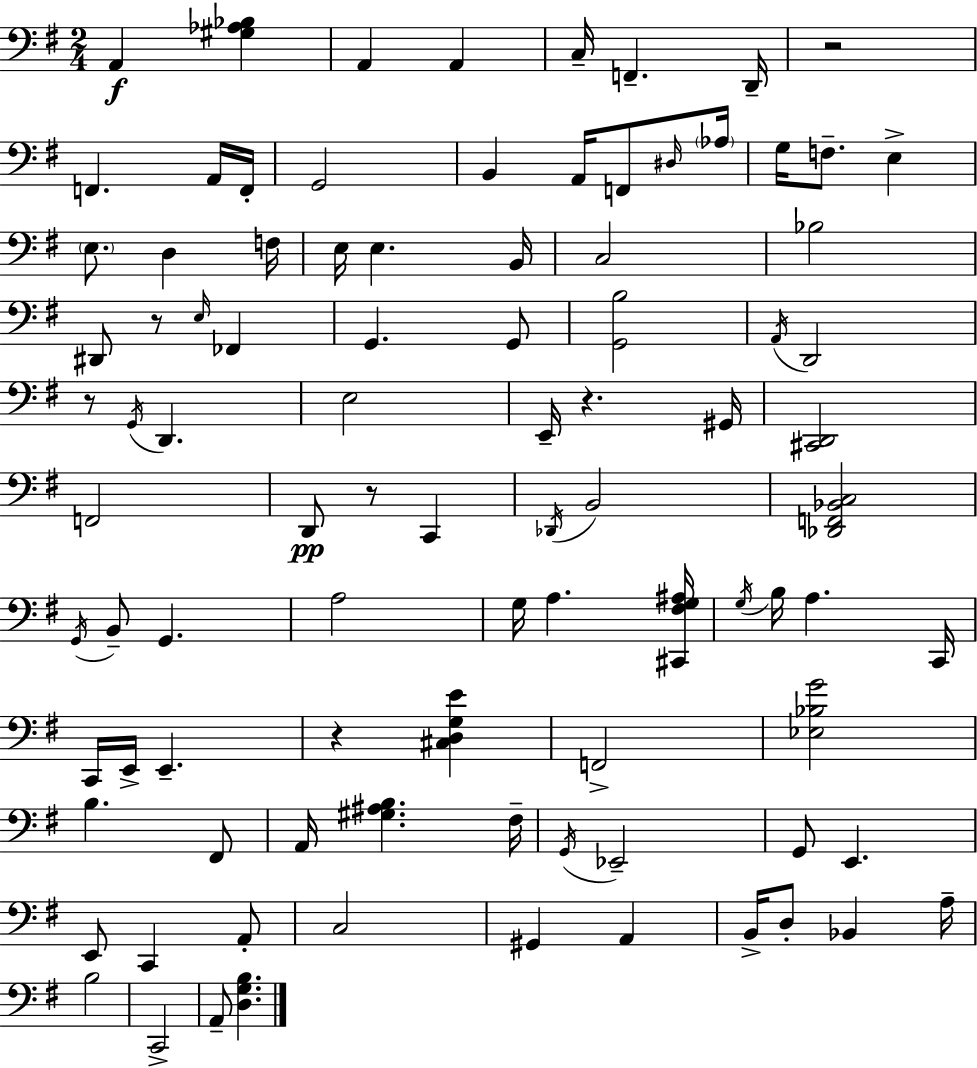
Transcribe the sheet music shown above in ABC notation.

X:1
T:
M:2/4
L:1/8
K:G clef=bass
!f!A,,2 [^G,_A,_B,]2 | A,,2 A,,2 | !tenuto!C,/2 !tenuto!=F,,3 !tenuto!D,,/2 | z4 |
=F,,3 A,,/2 .=F,,/2 | G,,4 | B,,2 A,,/2 =F,, {^D,/2} _A,/2 | G,/2 !tenuto!=F,3/2 !accent!E,2 |
E,3/2 D,2 =F,/2 | E,/2 E,3 B,,/2 | C,4 | _B,4 |
^D,, z {E,/2} _F,,2 | G,,3 G,, | [G,,B,]4 | {/A,,/2} D,,4 |
z {/G,,/2} D,,3 | E,4 | !tenuto!E,,/2 z3 ^G,,/2 | [^C,,D,,]4 |
=F,,4 | !pp!D,, z C,,2 | {/_D,,/2} B,,4 | [_D,,=F,,_B,,C,]4 |
{/G,,/2} !tenuto!B,, G,,3 | A,4 | G,/2 A,3 [^C,,F,G,^A,]/2 | {/G,/2} B,/2 A,3 C,,/2 |
C,,/2 !accent!E,,/2 !tenuto!E,,3 | z2 [^C,D,G,E]2 | !accent!=F,,4 | [_E,_B,G]4 |
B,3 F,, | A,,/2 [^G,^A,B,]3 !tenuto!F,/2 | {/G,,/2} !tenuto!_E,,4 | G,, E,,3 |
E,, C,,2 .A,, | C,4 | ^G,,2 A,,2 | !accent!B,,/2 .D, _B,,2 !tenuto!A,/2 |
B,4 | !accent!C,,4 | !tenuto!A,, [D,G,B,]3 |]